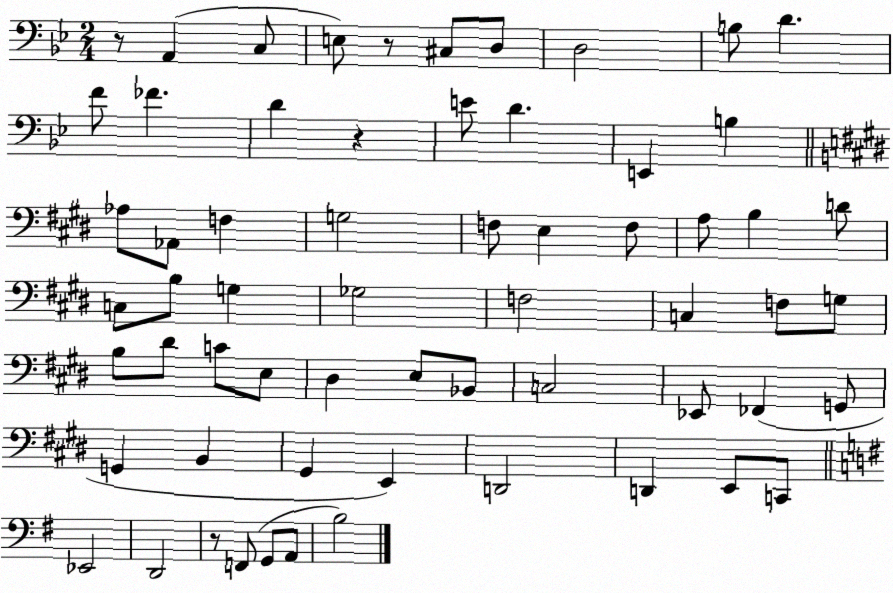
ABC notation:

X:1
T:
M:2/4
L:1/8
K:Bb clef=bass
z (A,,2 C, | =E,) z ^C, D, | D,4 | =B, D3 |
F _F3 | D2 z2 | =E D3 | =E,,2 =B,2 ||
K:E clef=bass
_A, _A,, =F,2 | =G,4 | =F, E,2 =F, | A, B,2 =D |
=C, B, =G,2 | _G,4 | =F,4 | =C,2 =F, =G, |
B, D =C E, | D,2 E, _B,, | =C,4 | _E,, (_F,,2 =G,, |
=G,,2 B,,2 | G,,2 E,,2) | =D,,4 | =D,,2 E,, =C,, ||
K:G clef=bass
_E,,4 | D,,4 | z (=F,, G,, A,, | B,4) |]